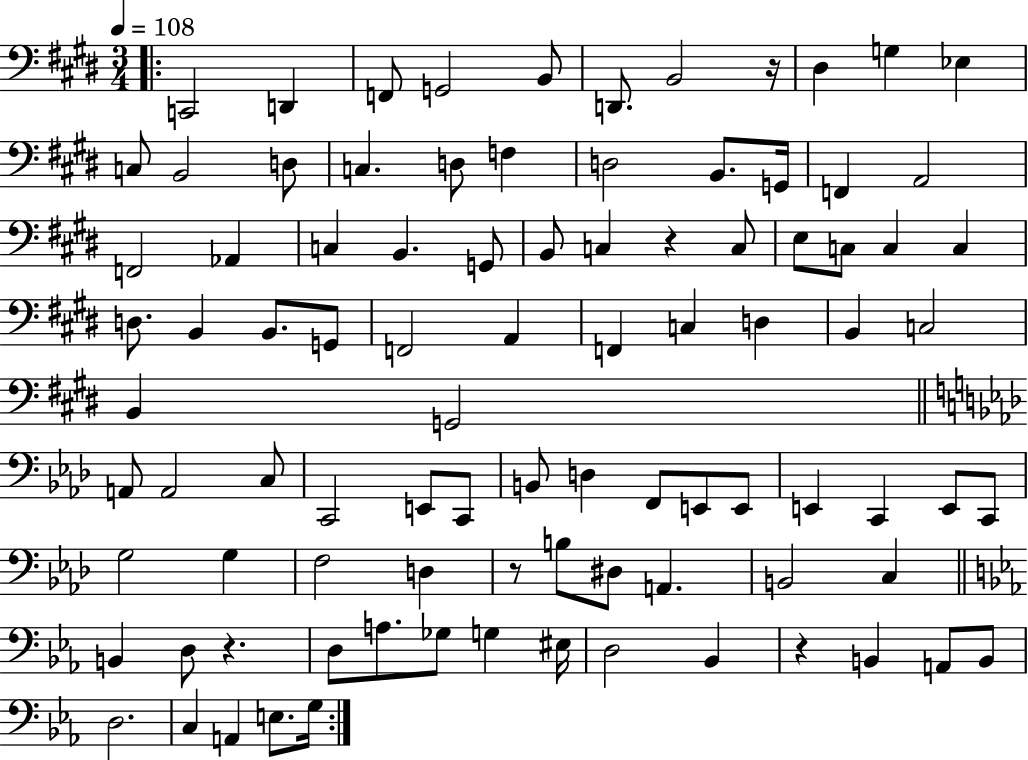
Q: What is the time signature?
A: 3/4